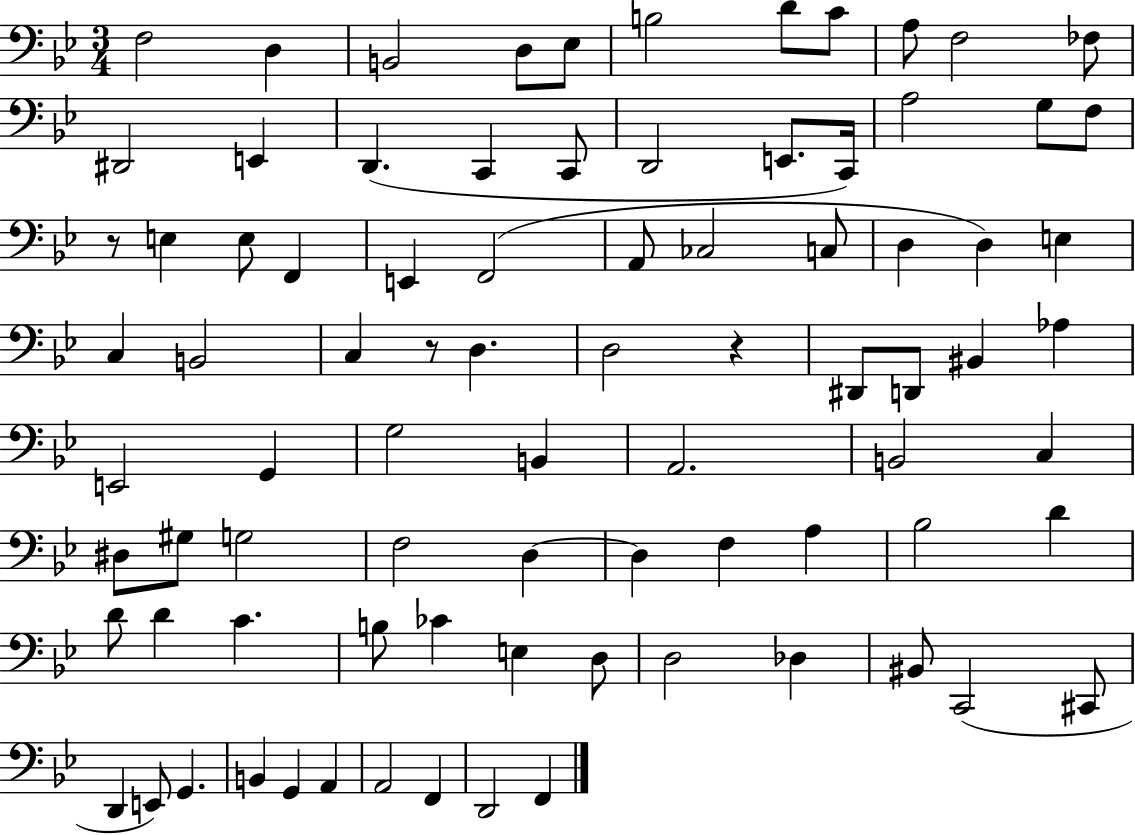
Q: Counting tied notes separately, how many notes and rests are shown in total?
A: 84